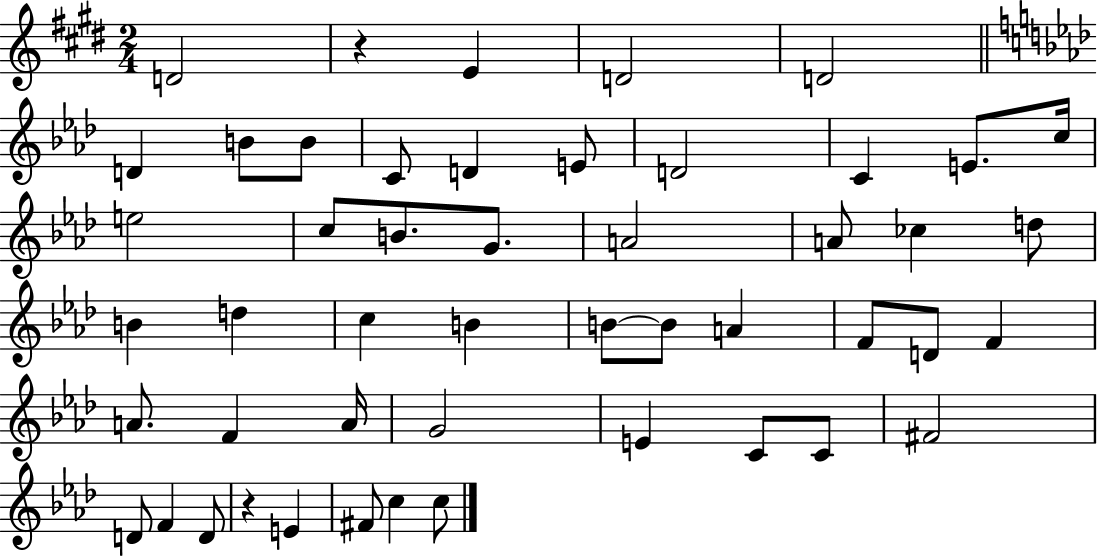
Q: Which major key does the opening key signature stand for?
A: E major